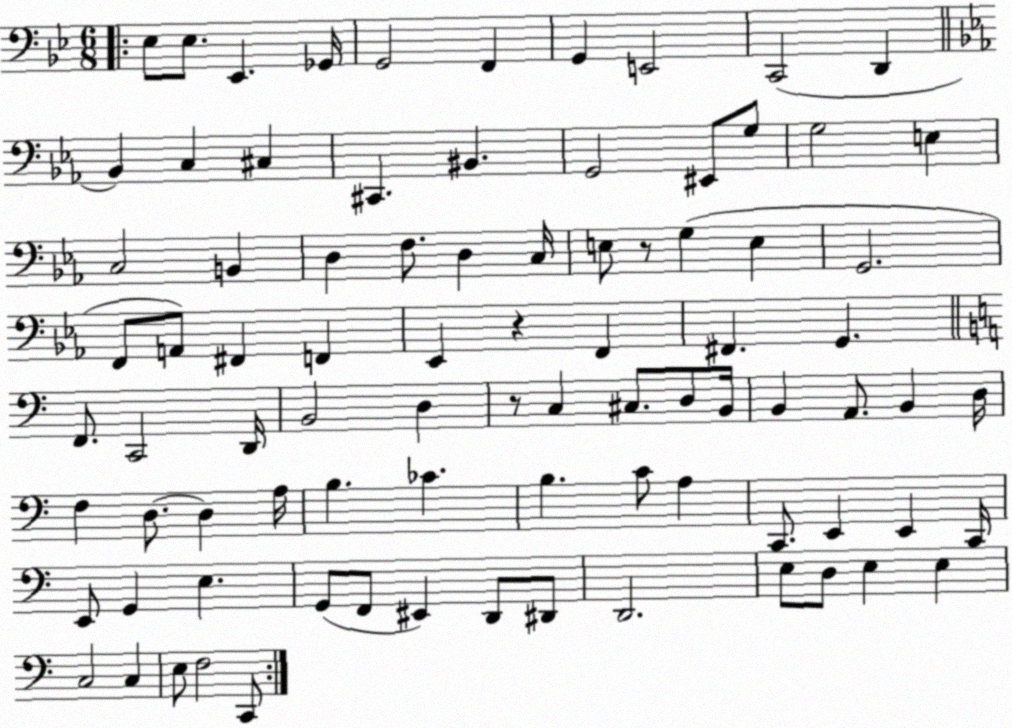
X:1
T:
M:6/8
L:1/8
K:Bb clef=bass
|: E, E,3/2 E,,3 _G,,/2 | G,,4 F,,2 | G,,2 =E,,4 | (C,,4 D,,2 ||
K:Cm clef=bass
B,,2) C,2 ^C,2 | ^C,,3 ^B,,3 | G,,4 ^E,, G, | G,4 =E,2 |
C,4 =B,,2 | D,2 F,3/2 D,2 C,/2 | =E, z (G,2 =E,2 | G,,6 |
F,, =A,,) ^F,,2 =F,,2 | E,,2 z2 F,,2 | ^F,,3 G,,3 ||
K:C clef=bass
F,,3/2 C,,4 D,,/2 | B,,4 D,2 | z C,2 ^C,3/2 D, B,,/2 | B,,2 A,,3/2 B,,2 D,/2 |
F,2 D,3/2- D,2 A,/2 | B,3 _C3 | B,3 C A,2 | C,,3/2 E,,2 E,,2 C,,/2 |
E,, G,,2 E,3 | (G,, F,, ^E,,2) D,, ^D,, | D,,6 | E, D, E,2 E,2 |
C,4 C,2 | E, F,4 C,, :|